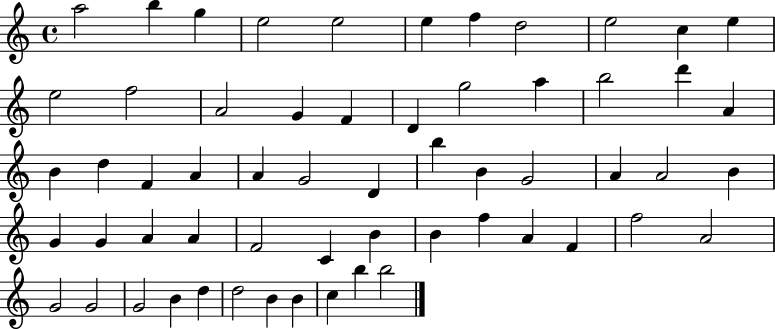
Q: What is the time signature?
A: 4/4